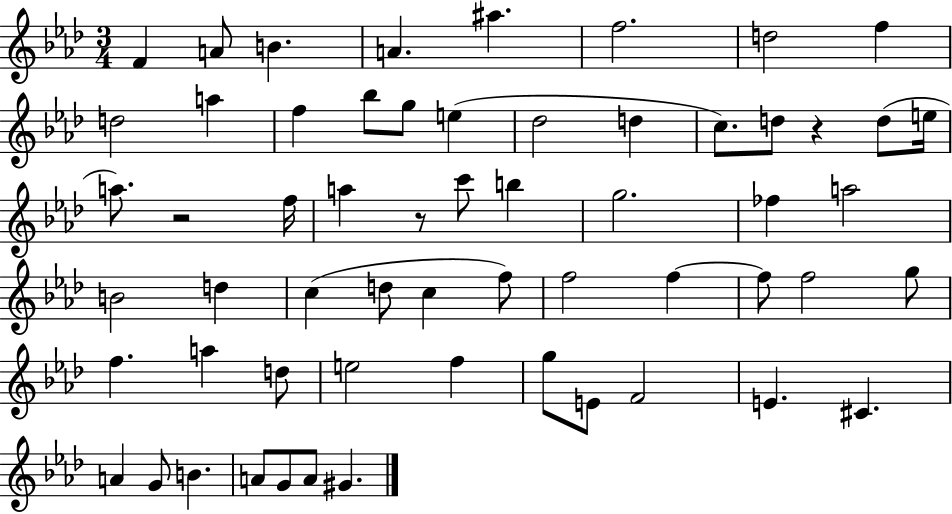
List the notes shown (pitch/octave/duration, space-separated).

F4/q A4/e B4/q. A4/q. A#5/q. F5/h. D5/h F5/q D5/h A5/q F5/q Bb5/e G5/e E5/q Db5/h D5/q C5/e. D5/e R/q D5/e E5/s A5/e. R/h F5/s A5/q R/e C6/e B5/q G5/h. Fb5/q A5/h B4/h D5/q C5/q D5/e C5/q F5/e F5/h F5/q F5/e F5/h G5/e F5/q. A5/q D5/e E5/h F5/q G5/e E4/e F4/h E4/q. C#4/q. A4/q G4/e B4/q. A4/e G4/e A4/e G#4/q.